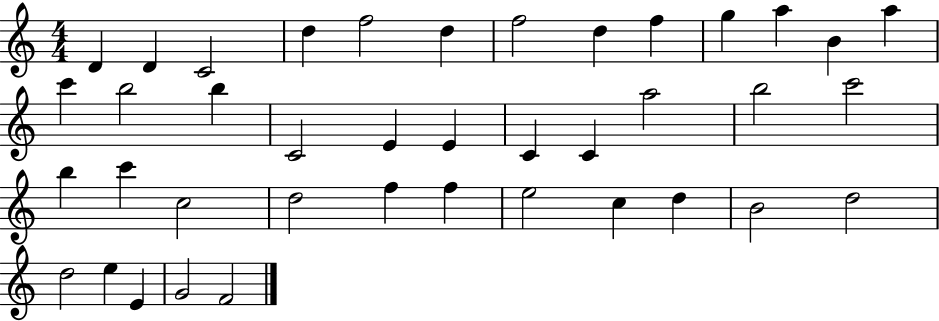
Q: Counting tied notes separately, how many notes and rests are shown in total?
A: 40